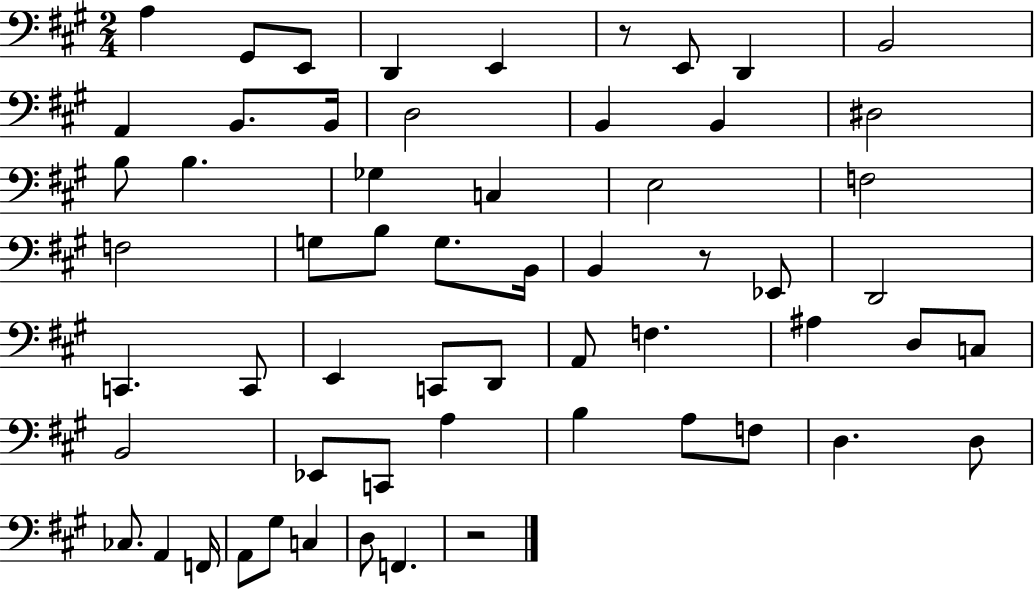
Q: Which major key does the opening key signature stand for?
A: A major